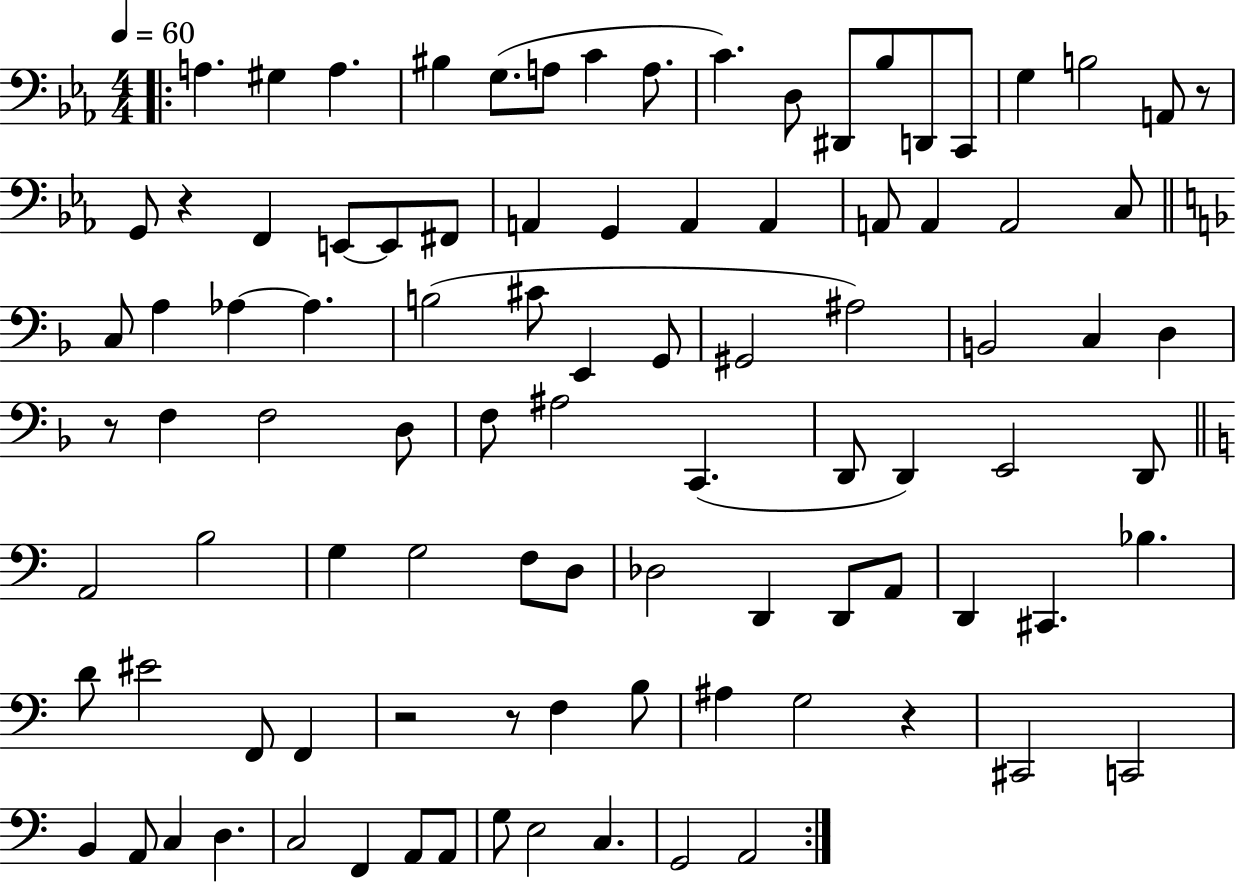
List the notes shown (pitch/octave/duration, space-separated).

A3/q. G#3/q A3/q. B#3/q G3/e. A3/e C4/q A3/e. C4/q. D3/e D#2/e Bb3/e D2/e C2/e G3/q B3/h A2/e R/e G2/e R/q F2/q E2/e E2/e F#2/e A2/q G2/q A2/q A2/q A2/e A2/q A2/h C3/e C3/e A3/q Ab3/q Ab3/q. B3/h C#4/e E2/q G2/e G#2/h A#3/h B2/h C3/q D3/q R/e F3/q F3/h D3/e F3/e A#3/h C2/q. D2/e D2/q E2/h D2/e A2/h B3/h G3/q G3/h F3/e D3/e Db3/h D2/q D2/e A2/e D2/q C#2/q. Bb3/q. D4/e E#4/h F2/e F2/q R/h R/e F3/q B3/e A#3/q G3/h R/q C#2/h C2/h B2/q A2/e C3/q D3/q. C3/h F2/q A2/e A2/e G3/e E3/h C3/q. G2/h A2/h